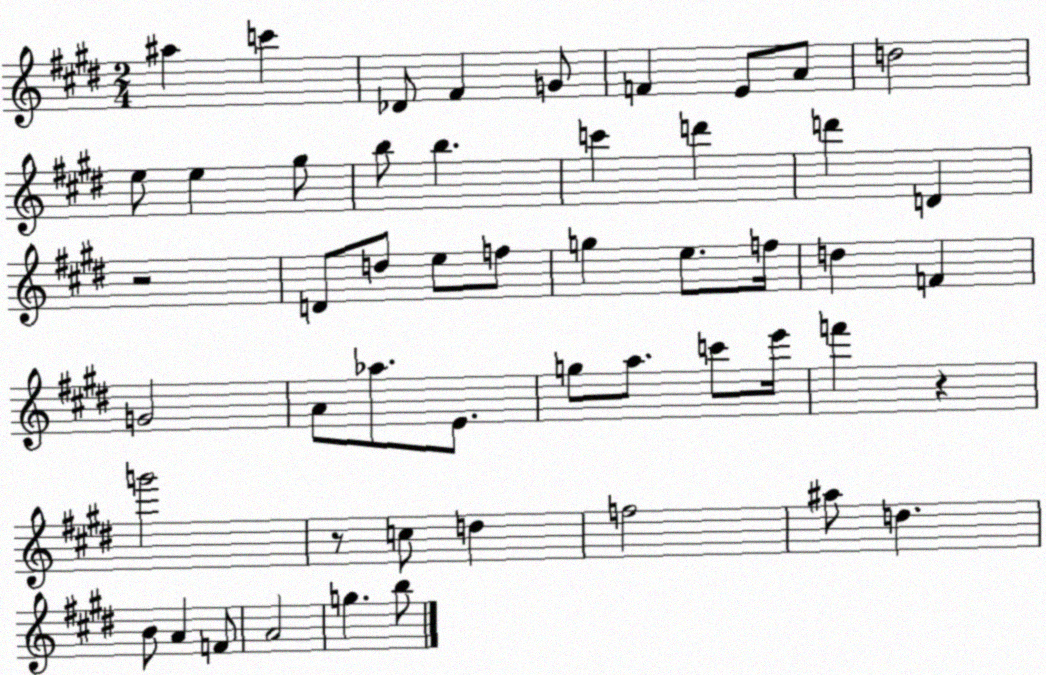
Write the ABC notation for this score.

X:1
T:
M:2/4
L:1/8
K:E
^a2 =c'2 | _D F2 =G | =F2 E A | =d4 |
e e2 g | b b3 | =c'2 =d'2 | =d'2 =D2 |
z4 | =D =d e =f | =g2 e3/2 =f/2 | =d2 =F2 |
=G4 | A _a3/2 E3/2 | =g a3/2 =c' e'/2 | =f'2 z2 |
=g'4 | z =c =d2 | =f4 | ^a =d3 |
B A2 =F | A4 | =g3 b |]